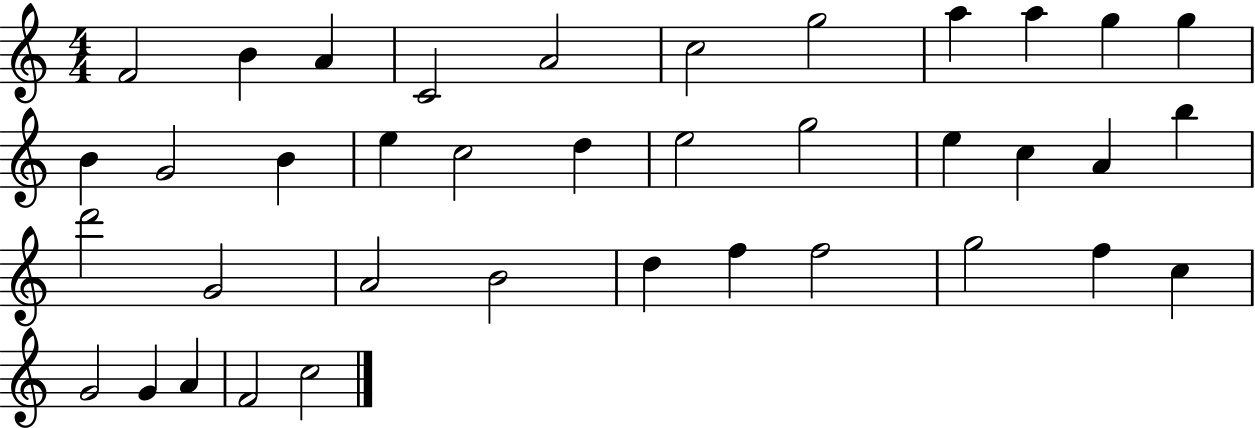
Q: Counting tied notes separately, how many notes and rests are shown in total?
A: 38